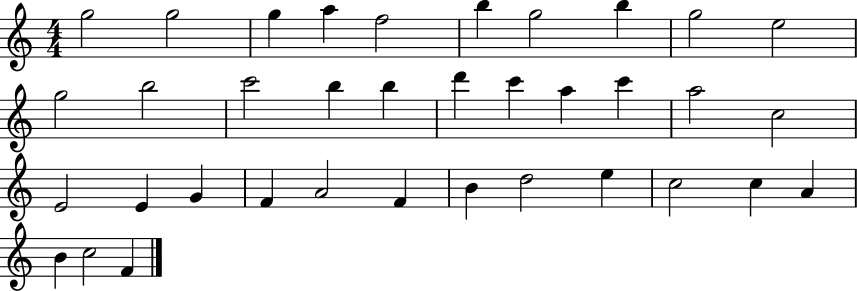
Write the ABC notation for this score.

X:1
T:
M:4/4
L:1/8
K:C
g4 g4 | g2 a2 f4 | b2 g4 b2 | g4 e4 |
g4 b4 | c'4 b2 b2 | d'2 c'2 a2 c'2 | a4 c4 |
E4 E2 G2 | F2 A4 F2 | B2 d4 e2 | c4 c2 A2 |
B2 c4 F2 |]